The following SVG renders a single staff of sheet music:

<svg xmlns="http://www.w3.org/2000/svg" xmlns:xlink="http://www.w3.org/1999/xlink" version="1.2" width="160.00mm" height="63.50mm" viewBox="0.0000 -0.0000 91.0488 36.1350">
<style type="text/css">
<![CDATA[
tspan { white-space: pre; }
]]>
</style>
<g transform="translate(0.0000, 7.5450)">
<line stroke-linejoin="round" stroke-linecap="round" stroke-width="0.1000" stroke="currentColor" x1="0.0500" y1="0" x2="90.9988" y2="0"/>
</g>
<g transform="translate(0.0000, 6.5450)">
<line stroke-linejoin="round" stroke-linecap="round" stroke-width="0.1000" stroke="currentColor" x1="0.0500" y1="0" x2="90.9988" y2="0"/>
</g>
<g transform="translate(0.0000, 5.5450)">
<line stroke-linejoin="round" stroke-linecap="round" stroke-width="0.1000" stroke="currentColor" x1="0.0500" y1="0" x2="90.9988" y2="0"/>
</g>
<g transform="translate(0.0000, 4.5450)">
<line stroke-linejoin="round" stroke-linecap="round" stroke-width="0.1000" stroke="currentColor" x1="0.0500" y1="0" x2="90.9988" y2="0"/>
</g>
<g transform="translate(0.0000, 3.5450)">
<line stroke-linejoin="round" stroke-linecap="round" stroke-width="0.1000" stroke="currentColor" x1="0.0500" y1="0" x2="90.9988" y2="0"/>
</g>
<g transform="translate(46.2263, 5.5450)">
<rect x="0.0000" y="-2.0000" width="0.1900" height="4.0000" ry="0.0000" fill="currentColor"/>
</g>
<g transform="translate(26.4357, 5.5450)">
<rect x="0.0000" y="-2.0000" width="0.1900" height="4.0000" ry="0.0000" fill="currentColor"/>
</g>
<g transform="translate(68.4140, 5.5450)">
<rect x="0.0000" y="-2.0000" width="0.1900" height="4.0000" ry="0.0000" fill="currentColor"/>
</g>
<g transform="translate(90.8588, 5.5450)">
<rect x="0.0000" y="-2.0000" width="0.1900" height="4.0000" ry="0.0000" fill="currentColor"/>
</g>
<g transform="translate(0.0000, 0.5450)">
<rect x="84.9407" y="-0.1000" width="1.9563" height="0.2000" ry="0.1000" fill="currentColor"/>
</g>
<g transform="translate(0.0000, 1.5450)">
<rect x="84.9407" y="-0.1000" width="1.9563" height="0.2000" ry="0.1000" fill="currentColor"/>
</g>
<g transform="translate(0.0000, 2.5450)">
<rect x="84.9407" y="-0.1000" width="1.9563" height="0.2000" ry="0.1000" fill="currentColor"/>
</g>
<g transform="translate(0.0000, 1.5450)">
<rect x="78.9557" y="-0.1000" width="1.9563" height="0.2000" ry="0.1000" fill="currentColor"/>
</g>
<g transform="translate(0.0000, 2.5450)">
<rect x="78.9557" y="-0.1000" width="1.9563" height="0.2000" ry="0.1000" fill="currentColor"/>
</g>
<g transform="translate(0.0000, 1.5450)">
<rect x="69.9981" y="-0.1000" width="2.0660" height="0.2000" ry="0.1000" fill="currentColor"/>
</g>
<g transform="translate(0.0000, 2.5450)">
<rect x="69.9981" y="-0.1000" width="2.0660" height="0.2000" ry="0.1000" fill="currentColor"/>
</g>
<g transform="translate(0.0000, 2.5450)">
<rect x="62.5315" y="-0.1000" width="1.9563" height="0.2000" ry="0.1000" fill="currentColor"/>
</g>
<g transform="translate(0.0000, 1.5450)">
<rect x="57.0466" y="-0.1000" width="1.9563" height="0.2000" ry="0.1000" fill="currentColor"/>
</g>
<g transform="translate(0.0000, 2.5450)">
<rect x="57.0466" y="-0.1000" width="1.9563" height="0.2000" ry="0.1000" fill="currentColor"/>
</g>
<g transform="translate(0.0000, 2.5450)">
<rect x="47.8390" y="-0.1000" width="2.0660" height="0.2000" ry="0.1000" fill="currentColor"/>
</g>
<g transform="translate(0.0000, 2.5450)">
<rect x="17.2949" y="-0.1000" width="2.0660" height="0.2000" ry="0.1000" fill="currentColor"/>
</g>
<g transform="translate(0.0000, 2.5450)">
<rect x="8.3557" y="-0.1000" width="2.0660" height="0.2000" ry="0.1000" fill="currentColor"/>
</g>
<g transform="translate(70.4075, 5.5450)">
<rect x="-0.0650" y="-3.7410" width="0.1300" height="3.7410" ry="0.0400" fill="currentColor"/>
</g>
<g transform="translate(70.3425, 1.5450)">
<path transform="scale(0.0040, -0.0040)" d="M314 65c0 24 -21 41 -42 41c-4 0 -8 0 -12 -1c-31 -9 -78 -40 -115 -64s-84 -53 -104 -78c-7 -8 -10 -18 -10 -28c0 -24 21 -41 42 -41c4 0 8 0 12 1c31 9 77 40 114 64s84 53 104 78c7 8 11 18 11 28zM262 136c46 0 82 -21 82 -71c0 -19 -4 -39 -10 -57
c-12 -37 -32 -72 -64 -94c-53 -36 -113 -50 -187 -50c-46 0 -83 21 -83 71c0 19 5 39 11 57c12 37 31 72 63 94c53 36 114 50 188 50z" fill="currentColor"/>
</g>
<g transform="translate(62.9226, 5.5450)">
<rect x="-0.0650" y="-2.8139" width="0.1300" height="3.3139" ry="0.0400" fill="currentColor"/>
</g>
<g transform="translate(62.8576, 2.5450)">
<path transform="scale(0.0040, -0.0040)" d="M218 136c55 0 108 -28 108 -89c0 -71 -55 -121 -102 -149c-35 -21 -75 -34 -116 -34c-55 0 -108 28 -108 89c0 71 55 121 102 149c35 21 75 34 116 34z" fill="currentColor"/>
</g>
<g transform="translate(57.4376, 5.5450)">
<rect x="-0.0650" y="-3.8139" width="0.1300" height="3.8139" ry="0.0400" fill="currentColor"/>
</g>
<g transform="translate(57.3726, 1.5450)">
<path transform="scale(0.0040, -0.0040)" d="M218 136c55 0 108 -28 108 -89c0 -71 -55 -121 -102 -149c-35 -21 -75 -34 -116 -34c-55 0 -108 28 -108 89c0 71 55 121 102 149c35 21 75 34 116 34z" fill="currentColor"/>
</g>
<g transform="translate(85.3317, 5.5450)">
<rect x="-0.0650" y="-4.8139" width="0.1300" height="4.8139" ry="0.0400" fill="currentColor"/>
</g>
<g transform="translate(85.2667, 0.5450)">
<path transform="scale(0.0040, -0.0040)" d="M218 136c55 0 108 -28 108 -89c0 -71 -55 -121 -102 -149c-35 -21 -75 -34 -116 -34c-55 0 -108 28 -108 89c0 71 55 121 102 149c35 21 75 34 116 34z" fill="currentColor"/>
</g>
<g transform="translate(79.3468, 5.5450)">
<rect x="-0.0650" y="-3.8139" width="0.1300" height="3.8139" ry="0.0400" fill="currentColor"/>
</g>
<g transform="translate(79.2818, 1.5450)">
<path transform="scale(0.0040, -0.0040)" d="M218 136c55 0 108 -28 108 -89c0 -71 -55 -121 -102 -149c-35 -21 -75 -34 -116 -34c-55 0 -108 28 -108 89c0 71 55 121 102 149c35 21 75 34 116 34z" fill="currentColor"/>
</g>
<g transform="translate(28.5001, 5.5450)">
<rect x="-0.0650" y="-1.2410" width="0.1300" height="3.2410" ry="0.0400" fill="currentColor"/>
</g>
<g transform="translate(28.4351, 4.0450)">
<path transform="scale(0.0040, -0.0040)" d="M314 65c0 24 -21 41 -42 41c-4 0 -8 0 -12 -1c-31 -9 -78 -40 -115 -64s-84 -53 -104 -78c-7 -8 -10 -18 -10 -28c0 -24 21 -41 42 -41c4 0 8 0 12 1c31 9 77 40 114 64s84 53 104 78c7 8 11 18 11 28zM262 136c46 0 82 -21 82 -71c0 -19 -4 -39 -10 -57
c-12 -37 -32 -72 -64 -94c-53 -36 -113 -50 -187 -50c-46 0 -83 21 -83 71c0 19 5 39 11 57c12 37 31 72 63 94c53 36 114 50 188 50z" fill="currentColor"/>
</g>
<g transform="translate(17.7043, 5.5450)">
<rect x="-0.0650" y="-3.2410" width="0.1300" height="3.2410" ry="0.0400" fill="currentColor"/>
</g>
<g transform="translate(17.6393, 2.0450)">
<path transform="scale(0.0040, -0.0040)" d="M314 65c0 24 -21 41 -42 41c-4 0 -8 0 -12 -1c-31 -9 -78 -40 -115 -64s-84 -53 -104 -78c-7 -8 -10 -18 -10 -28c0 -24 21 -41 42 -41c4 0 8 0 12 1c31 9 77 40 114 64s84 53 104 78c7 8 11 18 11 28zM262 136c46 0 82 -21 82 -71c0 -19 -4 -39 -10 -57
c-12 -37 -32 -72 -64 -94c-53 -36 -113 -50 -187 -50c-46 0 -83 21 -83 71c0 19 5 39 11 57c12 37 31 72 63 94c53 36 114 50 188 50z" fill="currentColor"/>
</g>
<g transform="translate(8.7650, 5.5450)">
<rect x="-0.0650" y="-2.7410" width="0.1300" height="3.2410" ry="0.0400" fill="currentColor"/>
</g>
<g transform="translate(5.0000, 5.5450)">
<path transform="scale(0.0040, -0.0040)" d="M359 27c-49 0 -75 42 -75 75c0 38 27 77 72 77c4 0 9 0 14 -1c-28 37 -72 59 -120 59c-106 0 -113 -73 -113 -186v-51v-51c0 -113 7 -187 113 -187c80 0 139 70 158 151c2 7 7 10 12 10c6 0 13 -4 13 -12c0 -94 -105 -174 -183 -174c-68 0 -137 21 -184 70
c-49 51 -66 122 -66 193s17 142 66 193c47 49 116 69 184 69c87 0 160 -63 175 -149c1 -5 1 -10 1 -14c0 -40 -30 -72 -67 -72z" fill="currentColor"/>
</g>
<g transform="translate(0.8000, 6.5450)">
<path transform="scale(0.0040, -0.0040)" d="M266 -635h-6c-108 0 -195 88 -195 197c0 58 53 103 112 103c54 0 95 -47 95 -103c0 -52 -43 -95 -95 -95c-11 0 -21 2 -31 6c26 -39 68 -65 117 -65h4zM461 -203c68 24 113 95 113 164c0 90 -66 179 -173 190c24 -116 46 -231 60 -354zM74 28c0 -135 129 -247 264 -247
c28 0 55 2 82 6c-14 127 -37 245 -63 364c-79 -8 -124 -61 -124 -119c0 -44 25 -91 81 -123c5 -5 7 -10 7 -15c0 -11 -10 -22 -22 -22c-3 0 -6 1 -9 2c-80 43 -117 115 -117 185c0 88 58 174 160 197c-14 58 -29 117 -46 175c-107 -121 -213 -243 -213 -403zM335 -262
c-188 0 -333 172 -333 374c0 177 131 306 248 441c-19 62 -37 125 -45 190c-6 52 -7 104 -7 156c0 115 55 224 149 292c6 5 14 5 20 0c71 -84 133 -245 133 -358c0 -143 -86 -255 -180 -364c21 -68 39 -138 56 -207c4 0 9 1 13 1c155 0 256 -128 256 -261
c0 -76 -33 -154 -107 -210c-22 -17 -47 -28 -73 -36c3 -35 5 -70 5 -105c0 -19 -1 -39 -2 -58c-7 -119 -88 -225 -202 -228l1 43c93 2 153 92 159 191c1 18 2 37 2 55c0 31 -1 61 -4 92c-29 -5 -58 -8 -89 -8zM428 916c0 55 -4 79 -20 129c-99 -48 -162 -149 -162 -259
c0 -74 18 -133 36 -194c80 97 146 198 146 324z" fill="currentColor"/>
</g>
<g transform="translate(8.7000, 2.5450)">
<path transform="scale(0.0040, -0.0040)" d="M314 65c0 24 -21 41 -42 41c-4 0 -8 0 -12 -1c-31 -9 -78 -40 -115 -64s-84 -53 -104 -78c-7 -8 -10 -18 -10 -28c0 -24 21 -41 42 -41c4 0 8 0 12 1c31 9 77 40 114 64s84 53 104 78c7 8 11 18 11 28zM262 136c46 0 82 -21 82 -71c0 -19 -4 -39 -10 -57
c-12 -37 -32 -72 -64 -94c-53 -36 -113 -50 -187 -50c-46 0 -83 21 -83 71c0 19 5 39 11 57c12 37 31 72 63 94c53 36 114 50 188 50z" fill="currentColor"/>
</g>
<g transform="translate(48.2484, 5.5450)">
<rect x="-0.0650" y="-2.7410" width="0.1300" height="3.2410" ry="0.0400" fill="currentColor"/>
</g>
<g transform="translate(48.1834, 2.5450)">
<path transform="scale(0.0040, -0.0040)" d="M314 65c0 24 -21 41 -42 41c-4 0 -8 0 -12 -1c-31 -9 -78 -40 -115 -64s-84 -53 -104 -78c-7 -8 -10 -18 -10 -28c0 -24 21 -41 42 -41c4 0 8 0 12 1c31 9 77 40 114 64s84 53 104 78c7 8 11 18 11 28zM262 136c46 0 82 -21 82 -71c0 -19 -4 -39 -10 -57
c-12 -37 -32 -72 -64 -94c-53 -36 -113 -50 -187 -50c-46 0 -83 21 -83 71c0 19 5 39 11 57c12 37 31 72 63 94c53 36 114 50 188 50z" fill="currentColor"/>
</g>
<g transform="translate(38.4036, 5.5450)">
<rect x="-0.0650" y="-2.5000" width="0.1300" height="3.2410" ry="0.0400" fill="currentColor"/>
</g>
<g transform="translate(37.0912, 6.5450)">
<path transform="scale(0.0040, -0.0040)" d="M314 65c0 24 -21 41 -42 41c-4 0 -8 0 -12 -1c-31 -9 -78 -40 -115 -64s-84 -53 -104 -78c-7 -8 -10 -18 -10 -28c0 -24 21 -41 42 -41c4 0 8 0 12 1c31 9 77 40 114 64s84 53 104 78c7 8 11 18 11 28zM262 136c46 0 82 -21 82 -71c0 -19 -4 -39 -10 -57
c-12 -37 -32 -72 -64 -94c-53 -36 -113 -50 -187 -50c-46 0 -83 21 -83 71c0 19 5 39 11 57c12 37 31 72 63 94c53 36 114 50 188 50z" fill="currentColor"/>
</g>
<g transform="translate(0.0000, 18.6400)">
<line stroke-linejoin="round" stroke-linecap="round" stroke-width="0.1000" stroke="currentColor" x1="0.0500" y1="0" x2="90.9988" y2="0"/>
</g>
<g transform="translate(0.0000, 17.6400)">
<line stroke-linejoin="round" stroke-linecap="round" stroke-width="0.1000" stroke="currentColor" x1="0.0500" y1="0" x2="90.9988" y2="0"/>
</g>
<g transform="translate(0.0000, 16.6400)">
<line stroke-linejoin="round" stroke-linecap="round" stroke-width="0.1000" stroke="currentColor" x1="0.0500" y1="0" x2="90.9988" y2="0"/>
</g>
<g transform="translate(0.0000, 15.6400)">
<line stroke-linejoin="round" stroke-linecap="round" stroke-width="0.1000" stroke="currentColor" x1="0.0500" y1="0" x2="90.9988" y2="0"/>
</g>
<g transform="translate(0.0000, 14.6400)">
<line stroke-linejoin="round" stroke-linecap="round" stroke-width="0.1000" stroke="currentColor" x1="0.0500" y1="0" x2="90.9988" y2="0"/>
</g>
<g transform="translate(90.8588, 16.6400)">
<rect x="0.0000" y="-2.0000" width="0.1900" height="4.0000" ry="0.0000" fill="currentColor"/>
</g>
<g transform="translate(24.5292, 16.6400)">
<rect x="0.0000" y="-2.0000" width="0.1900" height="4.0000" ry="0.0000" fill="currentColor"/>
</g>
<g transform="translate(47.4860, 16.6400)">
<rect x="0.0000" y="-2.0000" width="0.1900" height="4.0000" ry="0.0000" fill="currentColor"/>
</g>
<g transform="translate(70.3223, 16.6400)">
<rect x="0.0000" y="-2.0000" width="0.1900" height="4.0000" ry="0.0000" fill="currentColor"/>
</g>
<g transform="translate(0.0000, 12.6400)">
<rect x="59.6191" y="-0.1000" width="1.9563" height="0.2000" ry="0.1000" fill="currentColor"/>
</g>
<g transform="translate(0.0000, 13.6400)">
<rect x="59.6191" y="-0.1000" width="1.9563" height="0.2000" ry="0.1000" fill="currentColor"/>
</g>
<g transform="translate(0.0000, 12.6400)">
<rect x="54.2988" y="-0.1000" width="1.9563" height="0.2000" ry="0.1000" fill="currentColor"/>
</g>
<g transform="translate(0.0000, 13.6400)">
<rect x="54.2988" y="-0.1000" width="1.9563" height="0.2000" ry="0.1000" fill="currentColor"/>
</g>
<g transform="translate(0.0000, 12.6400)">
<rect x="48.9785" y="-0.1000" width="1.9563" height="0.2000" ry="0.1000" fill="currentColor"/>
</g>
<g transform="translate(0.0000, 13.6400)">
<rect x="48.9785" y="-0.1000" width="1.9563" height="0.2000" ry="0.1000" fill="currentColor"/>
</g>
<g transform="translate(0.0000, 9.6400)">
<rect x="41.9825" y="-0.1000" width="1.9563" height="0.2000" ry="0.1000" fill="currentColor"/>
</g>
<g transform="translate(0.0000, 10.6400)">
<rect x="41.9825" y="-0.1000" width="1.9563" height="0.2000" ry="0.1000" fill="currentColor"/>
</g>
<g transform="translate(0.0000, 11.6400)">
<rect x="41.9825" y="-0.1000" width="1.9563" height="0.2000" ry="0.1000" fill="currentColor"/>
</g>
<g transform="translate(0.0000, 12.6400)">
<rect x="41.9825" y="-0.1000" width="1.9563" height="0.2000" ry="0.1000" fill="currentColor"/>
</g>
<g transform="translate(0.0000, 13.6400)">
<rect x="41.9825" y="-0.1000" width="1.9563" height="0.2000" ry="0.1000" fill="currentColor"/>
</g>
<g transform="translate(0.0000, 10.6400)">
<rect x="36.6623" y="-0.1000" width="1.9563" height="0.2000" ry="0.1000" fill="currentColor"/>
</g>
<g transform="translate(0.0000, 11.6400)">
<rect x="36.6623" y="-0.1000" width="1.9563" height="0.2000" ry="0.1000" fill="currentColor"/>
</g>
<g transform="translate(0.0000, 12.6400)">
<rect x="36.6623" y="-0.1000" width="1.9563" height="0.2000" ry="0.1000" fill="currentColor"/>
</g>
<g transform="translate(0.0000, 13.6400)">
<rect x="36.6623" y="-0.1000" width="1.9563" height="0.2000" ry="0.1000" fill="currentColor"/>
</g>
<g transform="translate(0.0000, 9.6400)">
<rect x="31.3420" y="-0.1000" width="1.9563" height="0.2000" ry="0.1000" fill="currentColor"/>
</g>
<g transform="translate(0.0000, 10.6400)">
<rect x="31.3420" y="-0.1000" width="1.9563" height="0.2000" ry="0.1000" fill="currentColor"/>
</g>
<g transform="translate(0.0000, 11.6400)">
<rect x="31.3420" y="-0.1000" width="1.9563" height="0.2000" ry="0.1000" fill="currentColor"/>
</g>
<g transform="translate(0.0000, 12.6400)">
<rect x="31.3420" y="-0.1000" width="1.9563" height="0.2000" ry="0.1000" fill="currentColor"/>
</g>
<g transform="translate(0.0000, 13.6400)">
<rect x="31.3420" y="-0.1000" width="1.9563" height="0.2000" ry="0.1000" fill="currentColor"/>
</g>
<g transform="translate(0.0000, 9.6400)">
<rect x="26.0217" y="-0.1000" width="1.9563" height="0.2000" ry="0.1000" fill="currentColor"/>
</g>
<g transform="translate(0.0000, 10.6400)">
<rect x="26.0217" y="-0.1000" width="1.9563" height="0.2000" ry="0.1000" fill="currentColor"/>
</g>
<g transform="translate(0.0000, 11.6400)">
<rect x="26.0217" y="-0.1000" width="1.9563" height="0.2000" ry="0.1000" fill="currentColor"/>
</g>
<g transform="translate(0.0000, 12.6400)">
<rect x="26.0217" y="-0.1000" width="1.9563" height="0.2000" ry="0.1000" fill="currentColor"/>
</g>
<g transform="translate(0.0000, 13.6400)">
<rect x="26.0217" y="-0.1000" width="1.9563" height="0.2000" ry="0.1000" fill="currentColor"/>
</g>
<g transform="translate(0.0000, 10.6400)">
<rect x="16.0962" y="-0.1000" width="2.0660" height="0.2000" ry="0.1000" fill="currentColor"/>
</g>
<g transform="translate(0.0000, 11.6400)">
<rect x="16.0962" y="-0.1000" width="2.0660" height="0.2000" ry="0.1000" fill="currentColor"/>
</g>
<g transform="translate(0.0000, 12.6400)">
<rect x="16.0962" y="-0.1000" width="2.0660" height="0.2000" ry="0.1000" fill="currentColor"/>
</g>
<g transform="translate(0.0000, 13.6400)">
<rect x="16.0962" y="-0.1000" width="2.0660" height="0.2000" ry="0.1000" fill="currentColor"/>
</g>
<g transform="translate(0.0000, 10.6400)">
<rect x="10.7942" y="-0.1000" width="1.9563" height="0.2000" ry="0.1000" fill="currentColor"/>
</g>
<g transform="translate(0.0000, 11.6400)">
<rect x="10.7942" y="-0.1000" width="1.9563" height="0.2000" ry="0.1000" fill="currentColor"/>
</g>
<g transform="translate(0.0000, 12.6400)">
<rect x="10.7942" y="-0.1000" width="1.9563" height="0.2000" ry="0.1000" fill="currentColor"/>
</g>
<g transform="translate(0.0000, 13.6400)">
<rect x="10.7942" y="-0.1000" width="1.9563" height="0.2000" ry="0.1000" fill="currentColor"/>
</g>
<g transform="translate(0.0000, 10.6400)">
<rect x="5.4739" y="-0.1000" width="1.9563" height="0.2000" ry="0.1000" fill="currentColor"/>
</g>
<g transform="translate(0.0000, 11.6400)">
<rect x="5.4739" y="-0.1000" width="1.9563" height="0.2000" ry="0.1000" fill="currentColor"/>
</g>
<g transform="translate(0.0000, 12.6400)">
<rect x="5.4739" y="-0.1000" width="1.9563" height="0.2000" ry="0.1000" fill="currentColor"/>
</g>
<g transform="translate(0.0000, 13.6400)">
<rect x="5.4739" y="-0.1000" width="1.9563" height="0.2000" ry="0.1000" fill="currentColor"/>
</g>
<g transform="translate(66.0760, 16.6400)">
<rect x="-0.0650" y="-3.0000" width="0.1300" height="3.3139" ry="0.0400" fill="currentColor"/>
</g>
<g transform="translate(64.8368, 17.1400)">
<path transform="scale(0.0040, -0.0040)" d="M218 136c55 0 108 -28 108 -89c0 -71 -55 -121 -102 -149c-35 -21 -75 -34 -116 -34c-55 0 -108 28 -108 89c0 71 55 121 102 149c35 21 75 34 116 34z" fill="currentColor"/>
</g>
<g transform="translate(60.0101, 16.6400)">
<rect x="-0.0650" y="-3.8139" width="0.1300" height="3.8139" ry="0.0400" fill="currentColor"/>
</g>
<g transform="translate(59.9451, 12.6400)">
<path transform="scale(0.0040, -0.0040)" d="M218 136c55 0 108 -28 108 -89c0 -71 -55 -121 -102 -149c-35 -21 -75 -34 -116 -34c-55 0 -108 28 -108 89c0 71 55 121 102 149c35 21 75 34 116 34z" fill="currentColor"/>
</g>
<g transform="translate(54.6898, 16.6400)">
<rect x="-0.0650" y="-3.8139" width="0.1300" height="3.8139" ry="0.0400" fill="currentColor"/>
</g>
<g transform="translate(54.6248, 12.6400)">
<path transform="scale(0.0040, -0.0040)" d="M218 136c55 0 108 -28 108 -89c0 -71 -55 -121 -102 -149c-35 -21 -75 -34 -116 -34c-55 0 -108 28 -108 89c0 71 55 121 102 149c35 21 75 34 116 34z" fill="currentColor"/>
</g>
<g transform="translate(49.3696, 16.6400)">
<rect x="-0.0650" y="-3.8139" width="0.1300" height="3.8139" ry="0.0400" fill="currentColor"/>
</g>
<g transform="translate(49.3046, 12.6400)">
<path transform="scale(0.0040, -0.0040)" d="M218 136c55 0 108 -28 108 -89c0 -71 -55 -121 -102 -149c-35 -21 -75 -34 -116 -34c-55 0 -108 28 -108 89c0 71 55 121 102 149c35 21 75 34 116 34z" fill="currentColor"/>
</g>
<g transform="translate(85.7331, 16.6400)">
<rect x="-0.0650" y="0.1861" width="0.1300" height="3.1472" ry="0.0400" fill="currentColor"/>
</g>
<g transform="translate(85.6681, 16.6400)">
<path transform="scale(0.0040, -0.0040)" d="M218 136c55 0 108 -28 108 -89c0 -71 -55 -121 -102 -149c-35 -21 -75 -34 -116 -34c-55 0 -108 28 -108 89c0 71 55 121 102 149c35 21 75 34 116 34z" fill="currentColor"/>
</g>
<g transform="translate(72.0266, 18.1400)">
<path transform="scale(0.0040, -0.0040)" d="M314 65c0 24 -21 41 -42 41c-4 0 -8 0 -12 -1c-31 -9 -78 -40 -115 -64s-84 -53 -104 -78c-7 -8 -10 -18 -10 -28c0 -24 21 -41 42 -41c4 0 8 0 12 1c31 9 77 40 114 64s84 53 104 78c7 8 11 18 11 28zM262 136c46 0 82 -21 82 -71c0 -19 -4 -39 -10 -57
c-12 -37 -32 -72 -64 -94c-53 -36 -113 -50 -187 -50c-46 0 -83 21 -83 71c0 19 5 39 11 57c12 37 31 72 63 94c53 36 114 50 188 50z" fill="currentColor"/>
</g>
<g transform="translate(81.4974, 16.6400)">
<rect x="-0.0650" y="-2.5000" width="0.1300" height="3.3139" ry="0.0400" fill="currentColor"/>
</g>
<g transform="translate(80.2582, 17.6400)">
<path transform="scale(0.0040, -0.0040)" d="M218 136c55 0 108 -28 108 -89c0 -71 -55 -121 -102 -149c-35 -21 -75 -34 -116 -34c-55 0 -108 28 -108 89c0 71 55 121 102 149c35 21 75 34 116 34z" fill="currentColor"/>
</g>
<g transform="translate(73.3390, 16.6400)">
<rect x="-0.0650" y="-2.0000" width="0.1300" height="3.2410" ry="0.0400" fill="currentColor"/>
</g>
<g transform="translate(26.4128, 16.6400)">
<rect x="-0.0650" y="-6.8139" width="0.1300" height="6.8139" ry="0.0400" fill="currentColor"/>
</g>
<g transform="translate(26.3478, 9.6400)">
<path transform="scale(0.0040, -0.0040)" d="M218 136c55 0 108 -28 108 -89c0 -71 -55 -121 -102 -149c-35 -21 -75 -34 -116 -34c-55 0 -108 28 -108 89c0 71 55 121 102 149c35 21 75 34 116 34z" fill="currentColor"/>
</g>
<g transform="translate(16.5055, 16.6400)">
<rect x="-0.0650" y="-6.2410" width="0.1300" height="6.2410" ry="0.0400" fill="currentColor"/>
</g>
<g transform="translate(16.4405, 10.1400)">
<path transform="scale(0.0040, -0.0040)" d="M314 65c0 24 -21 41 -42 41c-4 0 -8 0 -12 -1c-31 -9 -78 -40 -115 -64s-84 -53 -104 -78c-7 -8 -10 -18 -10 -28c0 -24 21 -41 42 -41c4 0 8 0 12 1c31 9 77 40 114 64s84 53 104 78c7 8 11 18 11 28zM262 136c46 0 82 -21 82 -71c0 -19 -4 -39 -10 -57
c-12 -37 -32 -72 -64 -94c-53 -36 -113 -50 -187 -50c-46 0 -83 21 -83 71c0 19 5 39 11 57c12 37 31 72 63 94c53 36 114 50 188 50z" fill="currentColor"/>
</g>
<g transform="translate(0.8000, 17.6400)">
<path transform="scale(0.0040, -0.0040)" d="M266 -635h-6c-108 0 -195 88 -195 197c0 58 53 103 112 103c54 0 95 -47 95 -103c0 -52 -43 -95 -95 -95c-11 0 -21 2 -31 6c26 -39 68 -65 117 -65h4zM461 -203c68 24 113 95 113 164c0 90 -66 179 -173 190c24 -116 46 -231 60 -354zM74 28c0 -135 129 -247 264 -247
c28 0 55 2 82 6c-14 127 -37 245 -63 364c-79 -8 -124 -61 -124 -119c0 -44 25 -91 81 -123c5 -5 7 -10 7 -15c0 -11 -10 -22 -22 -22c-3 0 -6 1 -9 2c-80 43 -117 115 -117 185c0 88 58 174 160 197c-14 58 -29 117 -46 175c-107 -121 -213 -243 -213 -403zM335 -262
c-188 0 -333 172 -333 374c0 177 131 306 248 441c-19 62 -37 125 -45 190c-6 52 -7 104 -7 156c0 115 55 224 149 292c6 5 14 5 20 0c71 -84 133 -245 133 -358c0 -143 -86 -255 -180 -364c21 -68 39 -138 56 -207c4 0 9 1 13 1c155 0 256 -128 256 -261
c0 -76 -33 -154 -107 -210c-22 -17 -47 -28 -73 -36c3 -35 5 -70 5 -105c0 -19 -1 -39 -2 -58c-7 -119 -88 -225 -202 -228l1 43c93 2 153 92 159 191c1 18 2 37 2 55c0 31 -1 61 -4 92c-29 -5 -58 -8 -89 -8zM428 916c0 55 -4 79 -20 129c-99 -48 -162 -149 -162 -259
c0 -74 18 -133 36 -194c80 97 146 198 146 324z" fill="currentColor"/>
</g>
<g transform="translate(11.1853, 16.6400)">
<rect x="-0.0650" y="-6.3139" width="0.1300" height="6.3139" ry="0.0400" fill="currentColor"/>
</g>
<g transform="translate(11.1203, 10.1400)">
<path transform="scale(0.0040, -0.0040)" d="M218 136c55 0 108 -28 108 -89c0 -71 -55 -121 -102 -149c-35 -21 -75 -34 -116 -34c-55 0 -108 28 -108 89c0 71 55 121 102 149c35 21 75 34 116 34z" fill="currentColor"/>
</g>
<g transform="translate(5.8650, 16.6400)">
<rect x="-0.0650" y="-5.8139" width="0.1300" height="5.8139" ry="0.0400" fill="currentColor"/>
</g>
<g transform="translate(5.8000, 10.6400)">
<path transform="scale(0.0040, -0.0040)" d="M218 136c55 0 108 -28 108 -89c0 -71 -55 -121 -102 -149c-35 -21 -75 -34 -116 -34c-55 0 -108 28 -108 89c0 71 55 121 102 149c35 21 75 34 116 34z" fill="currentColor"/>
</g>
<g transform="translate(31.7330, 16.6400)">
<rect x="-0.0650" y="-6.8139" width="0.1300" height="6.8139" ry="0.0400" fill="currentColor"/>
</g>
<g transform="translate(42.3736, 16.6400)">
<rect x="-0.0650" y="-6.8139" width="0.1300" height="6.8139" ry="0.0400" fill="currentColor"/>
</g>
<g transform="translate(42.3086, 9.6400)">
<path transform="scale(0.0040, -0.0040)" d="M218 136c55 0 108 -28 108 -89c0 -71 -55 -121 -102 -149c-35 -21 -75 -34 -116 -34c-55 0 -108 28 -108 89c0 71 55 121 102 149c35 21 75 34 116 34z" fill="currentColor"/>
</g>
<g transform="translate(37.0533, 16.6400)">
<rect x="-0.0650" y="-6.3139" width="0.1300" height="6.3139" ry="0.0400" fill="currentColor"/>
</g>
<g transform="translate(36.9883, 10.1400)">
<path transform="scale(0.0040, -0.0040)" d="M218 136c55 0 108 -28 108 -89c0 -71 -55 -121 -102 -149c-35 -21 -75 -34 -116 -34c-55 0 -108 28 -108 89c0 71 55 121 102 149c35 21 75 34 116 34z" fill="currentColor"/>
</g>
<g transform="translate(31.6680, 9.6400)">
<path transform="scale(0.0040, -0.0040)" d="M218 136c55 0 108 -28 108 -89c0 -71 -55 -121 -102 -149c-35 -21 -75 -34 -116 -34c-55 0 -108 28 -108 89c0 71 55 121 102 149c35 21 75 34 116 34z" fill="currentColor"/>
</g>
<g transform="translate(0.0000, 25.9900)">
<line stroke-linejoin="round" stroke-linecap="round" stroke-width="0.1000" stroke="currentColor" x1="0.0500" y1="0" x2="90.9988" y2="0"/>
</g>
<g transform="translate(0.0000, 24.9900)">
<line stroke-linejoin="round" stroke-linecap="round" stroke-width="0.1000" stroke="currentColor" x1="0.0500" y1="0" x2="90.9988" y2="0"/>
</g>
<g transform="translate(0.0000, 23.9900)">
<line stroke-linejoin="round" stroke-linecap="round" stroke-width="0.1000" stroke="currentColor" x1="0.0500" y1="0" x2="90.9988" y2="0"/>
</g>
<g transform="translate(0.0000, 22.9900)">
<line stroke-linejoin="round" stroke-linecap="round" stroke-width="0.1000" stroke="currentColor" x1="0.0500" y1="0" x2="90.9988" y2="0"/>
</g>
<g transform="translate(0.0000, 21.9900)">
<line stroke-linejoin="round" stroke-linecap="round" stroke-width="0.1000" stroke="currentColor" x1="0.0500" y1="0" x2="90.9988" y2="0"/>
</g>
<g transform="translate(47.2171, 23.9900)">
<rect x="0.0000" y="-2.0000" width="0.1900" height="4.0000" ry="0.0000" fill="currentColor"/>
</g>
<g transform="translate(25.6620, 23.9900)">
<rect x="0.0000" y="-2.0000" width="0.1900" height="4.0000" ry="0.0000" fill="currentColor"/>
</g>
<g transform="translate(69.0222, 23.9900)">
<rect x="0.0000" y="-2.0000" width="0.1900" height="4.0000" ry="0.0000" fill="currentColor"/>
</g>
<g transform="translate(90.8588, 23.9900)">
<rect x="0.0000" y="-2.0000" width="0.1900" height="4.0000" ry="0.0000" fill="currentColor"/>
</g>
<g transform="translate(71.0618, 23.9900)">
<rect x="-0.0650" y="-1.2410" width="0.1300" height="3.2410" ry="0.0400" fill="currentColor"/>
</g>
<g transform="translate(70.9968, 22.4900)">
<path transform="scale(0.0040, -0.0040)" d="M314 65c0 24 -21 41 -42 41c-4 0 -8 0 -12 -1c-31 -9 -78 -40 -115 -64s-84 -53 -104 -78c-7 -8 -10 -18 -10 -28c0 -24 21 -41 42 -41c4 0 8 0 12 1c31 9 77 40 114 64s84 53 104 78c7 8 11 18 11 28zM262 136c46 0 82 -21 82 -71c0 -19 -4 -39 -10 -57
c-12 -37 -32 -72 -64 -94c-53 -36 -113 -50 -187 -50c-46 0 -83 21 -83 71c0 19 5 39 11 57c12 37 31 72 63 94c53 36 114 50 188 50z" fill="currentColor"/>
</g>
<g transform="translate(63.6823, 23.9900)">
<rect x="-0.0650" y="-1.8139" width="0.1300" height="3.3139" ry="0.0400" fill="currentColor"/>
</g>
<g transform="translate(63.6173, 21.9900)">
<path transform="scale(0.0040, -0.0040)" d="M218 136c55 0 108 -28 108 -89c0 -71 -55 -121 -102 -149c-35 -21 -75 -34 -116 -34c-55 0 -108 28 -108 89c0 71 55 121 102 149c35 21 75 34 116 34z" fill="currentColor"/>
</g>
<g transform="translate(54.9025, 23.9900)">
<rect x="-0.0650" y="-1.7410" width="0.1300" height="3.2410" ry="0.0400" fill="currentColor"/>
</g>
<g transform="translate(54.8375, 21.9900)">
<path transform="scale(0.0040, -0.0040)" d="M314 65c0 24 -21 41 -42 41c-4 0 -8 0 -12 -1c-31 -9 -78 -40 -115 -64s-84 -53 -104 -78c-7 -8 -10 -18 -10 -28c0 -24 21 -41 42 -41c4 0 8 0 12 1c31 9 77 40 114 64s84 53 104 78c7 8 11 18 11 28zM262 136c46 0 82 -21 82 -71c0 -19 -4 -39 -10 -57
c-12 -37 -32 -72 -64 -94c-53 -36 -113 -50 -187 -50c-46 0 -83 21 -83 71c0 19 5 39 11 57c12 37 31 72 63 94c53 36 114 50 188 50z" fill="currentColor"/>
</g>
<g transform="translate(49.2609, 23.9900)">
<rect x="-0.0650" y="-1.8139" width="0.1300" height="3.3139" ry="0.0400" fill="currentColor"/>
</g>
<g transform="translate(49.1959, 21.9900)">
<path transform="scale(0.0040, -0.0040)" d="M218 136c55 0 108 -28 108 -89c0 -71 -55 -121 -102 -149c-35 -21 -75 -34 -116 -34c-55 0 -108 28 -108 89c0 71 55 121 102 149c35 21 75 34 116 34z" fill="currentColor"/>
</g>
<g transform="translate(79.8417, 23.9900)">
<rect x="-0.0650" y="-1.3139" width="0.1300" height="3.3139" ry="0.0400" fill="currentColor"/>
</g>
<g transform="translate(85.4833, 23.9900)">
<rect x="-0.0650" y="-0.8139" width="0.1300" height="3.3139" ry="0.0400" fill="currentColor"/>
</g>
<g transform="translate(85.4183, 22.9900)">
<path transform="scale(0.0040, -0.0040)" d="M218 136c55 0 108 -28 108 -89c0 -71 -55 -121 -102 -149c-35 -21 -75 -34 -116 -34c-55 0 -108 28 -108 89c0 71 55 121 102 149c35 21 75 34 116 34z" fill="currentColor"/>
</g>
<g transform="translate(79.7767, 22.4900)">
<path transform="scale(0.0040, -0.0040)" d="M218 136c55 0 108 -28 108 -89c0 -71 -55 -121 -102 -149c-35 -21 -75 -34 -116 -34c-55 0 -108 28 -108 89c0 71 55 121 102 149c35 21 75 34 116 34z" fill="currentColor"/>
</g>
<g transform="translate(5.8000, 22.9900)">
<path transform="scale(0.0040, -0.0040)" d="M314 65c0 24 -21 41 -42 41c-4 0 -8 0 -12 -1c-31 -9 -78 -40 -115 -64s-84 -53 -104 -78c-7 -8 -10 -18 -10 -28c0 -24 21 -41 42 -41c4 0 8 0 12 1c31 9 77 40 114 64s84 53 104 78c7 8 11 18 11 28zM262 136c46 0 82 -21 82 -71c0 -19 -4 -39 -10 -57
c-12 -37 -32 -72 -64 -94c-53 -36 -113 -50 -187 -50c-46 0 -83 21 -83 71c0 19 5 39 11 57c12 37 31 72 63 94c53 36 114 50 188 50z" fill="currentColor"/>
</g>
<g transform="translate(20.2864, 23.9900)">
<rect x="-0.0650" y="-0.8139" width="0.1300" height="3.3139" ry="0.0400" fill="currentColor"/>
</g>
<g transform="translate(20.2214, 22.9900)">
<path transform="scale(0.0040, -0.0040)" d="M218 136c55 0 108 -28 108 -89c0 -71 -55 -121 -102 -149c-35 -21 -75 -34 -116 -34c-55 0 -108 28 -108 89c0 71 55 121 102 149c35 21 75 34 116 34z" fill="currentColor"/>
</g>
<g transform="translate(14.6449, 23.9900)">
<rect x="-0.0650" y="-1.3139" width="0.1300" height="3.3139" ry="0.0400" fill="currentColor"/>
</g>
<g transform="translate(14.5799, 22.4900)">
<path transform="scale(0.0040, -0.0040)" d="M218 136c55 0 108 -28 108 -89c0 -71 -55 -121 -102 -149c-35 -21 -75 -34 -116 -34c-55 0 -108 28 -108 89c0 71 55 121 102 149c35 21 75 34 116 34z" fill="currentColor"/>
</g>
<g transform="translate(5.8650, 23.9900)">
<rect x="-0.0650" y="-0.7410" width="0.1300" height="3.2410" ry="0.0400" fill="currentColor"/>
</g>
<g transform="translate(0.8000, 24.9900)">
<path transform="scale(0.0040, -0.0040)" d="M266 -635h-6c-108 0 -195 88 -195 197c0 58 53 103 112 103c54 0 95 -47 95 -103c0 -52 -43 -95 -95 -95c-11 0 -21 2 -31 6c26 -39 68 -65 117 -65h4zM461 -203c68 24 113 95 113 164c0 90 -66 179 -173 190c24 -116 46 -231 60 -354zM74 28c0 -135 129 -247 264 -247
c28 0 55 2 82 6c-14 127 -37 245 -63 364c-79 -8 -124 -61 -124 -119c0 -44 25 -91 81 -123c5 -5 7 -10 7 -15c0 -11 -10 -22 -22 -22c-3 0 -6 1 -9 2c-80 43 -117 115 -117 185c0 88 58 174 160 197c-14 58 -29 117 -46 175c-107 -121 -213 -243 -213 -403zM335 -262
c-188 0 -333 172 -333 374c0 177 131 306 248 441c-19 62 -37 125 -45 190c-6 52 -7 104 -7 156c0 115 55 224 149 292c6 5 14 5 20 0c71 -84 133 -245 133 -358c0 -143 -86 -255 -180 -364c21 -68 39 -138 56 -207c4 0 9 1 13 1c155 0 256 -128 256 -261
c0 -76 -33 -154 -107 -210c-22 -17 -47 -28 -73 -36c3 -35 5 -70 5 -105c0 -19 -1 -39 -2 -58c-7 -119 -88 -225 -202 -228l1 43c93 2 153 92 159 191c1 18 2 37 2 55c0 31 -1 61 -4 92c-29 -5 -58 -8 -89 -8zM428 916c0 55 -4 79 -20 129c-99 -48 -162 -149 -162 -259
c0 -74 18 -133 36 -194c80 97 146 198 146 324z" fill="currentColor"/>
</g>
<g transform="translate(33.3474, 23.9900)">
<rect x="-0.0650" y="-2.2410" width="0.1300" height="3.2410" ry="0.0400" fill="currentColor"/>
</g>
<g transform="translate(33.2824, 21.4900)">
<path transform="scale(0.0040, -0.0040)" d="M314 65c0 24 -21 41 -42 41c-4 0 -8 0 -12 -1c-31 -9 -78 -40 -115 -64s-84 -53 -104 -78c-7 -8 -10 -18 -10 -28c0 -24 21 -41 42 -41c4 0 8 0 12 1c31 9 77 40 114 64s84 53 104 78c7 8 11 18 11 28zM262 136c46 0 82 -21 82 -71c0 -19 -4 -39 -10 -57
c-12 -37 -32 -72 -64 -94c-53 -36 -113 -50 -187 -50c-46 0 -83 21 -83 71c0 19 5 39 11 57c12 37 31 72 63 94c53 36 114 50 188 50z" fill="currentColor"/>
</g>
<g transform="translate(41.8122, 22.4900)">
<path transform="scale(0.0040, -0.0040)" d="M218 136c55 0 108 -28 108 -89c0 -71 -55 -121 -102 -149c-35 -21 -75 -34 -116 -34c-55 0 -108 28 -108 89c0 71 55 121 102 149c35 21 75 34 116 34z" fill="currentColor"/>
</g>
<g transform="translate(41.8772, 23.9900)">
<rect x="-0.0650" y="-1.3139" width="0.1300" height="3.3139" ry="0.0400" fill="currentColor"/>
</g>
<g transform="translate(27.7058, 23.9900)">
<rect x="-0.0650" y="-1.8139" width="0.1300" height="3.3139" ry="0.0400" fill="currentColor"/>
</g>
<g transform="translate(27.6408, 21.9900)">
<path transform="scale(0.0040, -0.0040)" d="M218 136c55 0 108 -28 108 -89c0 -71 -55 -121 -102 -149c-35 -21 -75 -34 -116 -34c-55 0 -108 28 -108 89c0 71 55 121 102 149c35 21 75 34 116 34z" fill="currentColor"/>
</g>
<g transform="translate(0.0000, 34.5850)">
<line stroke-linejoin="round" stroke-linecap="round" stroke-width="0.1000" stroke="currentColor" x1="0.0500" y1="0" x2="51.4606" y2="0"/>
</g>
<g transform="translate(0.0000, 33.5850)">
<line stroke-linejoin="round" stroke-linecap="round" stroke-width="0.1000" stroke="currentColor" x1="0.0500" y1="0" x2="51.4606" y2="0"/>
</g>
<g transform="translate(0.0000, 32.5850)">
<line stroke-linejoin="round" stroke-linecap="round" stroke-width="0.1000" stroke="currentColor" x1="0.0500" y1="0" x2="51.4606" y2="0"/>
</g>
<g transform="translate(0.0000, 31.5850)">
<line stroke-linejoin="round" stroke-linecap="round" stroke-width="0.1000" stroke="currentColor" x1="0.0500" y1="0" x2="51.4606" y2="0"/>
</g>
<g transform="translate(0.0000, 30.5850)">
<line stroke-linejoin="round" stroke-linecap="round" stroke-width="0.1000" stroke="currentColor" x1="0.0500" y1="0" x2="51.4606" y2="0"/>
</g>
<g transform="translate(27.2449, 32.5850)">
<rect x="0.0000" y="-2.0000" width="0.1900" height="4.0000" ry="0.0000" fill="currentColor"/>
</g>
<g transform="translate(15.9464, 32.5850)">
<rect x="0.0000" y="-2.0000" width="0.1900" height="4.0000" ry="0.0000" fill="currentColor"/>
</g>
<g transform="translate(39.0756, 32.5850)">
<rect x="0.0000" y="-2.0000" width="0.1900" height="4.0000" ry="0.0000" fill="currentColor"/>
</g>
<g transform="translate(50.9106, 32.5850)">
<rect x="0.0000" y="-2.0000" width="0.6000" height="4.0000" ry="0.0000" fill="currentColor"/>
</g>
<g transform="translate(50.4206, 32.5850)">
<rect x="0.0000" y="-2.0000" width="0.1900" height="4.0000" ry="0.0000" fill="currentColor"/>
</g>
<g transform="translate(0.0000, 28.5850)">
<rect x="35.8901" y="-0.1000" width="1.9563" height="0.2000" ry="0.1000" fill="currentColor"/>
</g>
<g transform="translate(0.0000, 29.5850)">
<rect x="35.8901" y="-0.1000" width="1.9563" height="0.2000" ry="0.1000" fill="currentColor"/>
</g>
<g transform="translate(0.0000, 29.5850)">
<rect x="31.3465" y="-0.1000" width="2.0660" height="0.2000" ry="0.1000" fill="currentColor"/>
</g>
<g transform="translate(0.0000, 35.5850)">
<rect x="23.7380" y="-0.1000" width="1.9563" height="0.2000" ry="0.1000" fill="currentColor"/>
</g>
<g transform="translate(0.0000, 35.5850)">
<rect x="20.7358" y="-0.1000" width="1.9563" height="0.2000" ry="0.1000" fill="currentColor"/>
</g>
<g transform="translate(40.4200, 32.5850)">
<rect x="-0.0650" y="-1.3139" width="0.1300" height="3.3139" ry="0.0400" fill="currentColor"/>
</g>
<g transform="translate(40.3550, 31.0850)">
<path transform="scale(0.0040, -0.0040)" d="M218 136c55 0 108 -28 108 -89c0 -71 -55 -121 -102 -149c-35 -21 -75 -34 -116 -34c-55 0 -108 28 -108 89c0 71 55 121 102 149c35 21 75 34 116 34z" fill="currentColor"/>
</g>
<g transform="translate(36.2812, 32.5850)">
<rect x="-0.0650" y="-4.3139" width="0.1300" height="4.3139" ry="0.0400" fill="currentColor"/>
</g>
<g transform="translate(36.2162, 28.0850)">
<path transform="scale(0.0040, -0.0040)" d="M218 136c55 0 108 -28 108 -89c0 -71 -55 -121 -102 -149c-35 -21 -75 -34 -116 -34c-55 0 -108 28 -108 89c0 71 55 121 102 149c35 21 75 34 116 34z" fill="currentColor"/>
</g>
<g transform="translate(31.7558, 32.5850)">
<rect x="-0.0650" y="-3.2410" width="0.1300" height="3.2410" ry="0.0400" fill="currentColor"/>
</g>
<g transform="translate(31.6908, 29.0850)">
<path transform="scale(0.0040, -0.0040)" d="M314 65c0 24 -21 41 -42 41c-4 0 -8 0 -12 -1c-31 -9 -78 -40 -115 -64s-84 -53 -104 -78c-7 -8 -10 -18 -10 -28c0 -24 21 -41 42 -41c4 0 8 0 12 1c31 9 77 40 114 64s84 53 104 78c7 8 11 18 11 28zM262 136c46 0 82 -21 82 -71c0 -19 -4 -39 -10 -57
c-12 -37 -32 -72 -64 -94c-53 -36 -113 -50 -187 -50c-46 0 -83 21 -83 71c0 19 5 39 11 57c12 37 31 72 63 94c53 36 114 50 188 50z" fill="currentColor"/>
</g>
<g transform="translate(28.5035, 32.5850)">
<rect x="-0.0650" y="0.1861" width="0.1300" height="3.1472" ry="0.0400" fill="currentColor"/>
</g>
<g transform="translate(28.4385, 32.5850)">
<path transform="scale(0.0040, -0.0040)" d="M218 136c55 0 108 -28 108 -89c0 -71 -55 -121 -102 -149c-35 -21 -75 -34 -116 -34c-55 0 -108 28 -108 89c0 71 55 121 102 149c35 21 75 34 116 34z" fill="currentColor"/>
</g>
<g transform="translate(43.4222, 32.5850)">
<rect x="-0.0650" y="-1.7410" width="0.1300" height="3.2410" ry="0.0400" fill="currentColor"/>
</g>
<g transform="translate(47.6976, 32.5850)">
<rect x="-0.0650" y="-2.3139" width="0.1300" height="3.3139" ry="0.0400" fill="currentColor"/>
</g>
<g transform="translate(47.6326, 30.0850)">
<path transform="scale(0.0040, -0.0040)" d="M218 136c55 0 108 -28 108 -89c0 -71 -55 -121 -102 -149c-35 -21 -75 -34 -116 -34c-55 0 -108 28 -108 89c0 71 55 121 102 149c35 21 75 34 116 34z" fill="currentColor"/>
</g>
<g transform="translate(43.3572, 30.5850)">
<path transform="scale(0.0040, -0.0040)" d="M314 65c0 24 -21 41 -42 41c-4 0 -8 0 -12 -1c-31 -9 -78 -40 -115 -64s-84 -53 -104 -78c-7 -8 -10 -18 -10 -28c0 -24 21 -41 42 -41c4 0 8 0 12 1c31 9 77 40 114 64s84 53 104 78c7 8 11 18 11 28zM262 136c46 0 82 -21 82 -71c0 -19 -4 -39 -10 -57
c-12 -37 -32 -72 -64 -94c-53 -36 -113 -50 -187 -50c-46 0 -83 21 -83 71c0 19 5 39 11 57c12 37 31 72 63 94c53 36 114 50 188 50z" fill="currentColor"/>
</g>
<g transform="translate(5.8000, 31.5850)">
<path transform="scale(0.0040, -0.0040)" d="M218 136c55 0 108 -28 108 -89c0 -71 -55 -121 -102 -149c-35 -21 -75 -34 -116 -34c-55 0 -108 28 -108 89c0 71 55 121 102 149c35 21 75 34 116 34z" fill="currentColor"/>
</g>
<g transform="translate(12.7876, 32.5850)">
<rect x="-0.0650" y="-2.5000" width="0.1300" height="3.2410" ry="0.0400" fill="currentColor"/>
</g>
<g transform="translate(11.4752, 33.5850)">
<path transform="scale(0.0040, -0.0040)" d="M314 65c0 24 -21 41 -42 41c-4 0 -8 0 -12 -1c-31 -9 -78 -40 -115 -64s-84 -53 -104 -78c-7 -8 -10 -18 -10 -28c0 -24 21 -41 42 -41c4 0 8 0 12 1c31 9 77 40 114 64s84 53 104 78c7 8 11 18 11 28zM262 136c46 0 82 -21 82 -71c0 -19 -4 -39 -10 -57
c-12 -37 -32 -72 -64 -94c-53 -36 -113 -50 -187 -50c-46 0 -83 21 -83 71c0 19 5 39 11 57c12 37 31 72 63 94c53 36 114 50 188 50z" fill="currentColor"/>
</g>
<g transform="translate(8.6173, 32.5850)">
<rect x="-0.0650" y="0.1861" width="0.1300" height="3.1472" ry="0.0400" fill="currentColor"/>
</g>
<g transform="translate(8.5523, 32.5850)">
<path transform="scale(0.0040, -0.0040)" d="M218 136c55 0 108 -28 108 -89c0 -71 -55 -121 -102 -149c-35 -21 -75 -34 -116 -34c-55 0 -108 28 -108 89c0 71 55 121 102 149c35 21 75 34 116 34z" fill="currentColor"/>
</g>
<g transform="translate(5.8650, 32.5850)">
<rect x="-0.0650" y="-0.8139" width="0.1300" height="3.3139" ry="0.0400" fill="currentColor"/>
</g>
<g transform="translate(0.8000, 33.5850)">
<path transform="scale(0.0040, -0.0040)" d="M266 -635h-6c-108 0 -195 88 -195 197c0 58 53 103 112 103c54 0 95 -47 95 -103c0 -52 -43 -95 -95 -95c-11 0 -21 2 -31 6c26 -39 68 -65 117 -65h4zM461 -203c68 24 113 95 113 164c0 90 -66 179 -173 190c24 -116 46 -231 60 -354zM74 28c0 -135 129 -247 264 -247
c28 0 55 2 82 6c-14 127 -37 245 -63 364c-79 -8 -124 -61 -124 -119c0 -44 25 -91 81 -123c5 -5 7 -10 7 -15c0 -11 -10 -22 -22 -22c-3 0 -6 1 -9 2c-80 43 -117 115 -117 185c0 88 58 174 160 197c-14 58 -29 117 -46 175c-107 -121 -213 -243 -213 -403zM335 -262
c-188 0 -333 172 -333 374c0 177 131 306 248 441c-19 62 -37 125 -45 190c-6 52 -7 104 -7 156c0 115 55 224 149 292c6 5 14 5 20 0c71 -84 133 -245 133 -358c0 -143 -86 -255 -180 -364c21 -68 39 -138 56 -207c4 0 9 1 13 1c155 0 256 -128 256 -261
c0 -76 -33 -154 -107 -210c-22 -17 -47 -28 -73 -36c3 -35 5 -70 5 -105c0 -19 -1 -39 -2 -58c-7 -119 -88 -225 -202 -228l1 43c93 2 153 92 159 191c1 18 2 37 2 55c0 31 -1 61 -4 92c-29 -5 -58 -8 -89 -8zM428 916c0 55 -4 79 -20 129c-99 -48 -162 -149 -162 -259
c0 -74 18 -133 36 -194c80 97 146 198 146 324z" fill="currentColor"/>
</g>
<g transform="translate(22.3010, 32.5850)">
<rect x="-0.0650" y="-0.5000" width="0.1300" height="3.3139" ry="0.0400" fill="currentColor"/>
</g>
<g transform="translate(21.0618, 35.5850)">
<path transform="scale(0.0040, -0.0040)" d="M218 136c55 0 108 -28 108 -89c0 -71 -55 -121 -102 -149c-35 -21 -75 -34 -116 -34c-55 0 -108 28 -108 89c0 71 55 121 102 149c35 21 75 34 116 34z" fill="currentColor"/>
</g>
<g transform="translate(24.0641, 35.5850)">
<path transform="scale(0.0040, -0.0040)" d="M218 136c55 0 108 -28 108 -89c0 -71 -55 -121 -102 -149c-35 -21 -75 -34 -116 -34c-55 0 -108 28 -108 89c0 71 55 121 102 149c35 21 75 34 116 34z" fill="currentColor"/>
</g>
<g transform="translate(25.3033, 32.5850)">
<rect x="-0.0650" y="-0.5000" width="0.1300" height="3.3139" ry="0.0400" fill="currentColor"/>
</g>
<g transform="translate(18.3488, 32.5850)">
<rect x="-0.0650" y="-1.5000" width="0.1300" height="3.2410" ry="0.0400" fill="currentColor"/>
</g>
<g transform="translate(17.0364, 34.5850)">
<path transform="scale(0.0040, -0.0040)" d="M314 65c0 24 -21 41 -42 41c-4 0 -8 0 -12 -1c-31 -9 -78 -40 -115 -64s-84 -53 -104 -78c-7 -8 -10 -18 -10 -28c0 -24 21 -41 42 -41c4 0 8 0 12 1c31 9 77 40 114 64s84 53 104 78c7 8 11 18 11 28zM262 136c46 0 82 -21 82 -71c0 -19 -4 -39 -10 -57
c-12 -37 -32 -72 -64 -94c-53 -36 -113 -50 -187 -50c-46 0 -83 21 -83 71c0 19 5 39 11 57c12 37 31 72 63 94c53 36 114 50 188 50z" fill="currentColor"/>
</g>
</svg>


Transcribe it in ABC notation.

X:1
T:
M:C
L:1/8
K:C
a4 b4 | e4 G4 | a4 c'2 a2 | c'4 c'2 e'2 |
g'2 a'2 a'4 | b'2 b'2 a'2 b'2 | c'2 c'2 c'2 A2 | F4 G2 B2 |
d4 e2 d2 | f2 g4 e2 | f2 f4 f2 | e4 e2 d2 |
d2 B2 G4 | E4 C2 C2 | B2 b4 d'2 | e2 f4 g2 |]